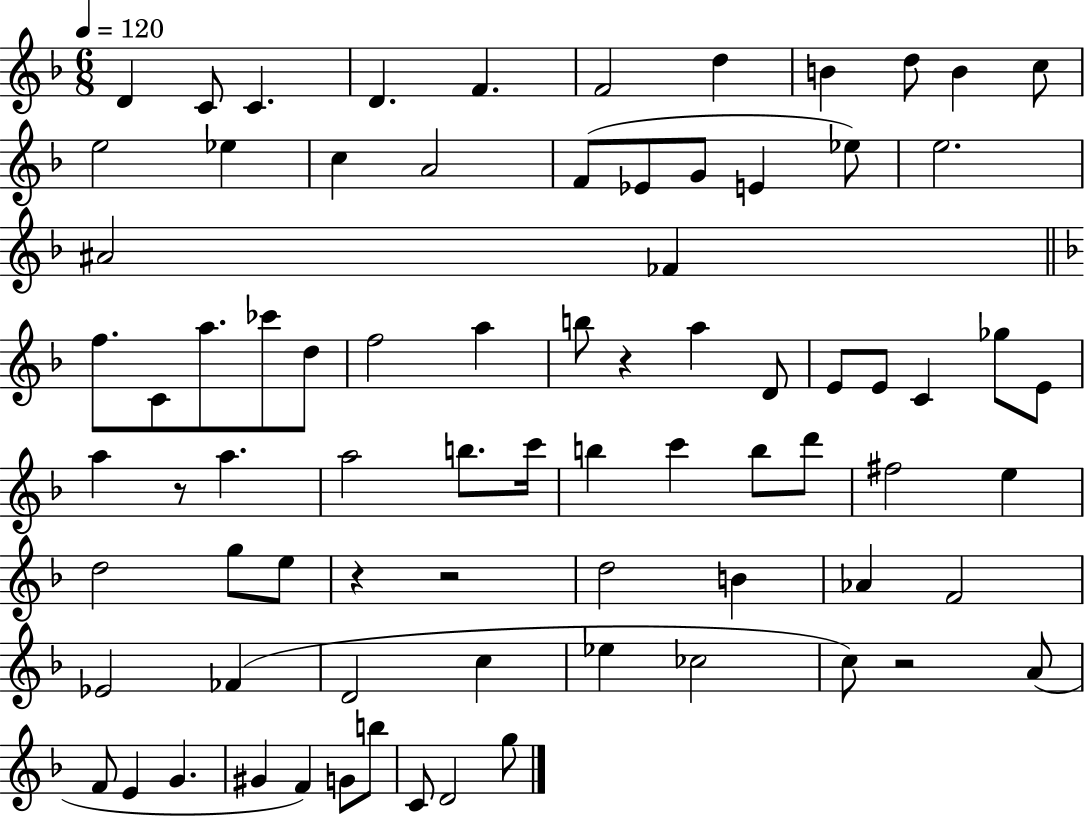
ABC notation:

X:1
T:
M:6/8
L:1/8
Q:1/4=120
K:F
D2 C C3 | D3 F3 | F4 d2 | =B2 d =B2 c |
e4 _e2 | c2 A4 | (F _E G =E2 _e) | e6 |
^A4 _F2 ||
K:F
f3/2 C a3/2 _c' d | f4 a2 | =b z2 a2 D | E E C2 _g E |
a2 z a3 | a4 =b3/2 c'/2 | =b2 c'2 =b d' | ^f4 e2 |
d4 g e | z2 z4 | d4 =B2 | _A2 F4 |
_E4 (_F2 | D4 c2 | _e2 _c4 | c) z4 (A |
F E2 G3 | ^G2 F2) =G =b | C D4 g |]